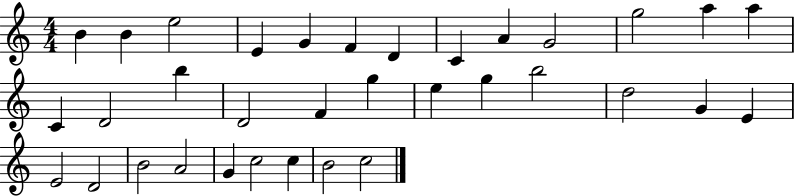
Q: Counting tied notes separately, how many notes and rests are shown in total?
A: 34